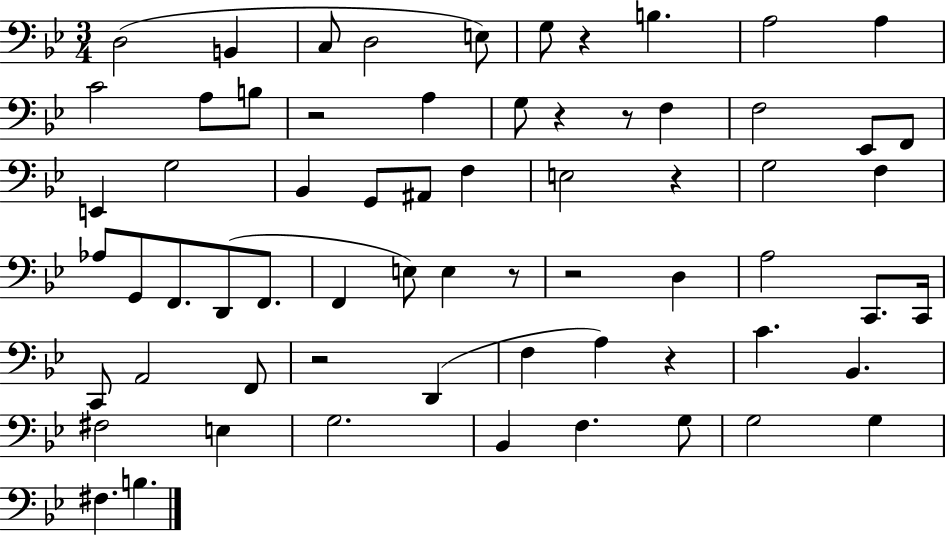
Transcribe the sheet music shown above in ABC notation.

X:1
T:
M:3/4
L:1/8
K:Bb clef=bass
(D,4 =B,,2 | C, D,4 =E,) | G, z2 =B,3 | A,4 A,2 |
C4 A, =B, | z4 A,2 | G, z2 z F,2 | F,4 E,, F,, |
=E,,2 G,4 | B,,2 G,, ^A,, F,2 | =E,4 z2 | G,4 F,2 |
_A, G,, F,,3/2 (D,, F,,3/2 | F,,2 =E,) =E,2 z | z4 D,2 | A,4 C,,3/2 C,,/2 |
C,, A,,4 F,, | z4 (D,,2 | F,2 A,2) z2 | C3 B,,3 |
^F,4 =E,2 | G,6 | B,,2 F,3 G, | G,4 G,2 |
^F,3 =B,3 |]